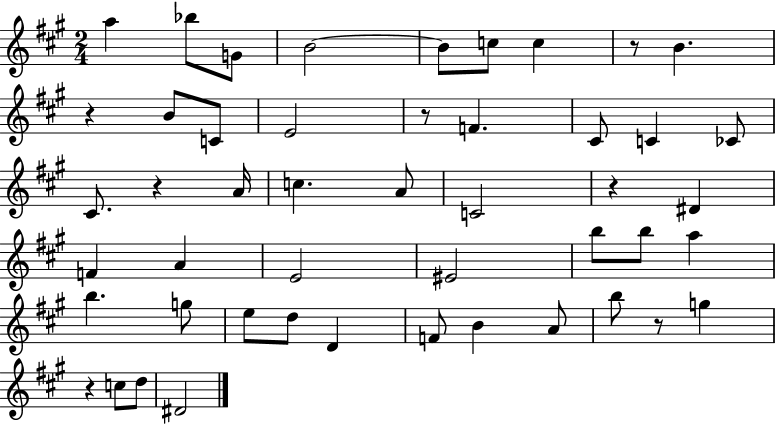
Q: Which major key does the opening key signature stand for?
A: A major